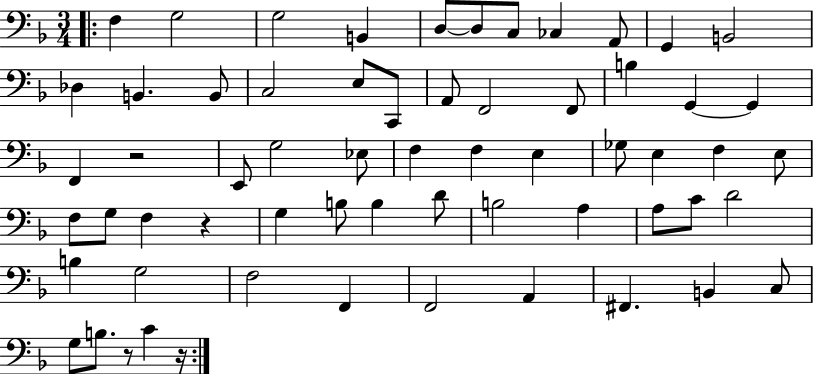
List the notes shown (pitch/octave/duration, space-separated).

F3/q G3/h G3/h B2/q D3/e D3/e C3/e Cb3/q A2/e G2/q B2/h Db3/q B2/q. B2/e C3/h E3/e C2/e A2/e F2/h F2/e B3/q G2/q G2/q F2/q R/h E2/e G3/h Eb3/e F3/q F3/q E3/q Gb3/e E3/q F3/q E3/e F3/e G3/e F3/q R/q G3/q B3/e B3/q D4/e B3/h A3/q A3/e C4/e D4/h B3/q G3/h F3/h F2/q F2/h A2/q F#2/q. B2/q C3/e G3/e B3/e. R/e C4/q R/s